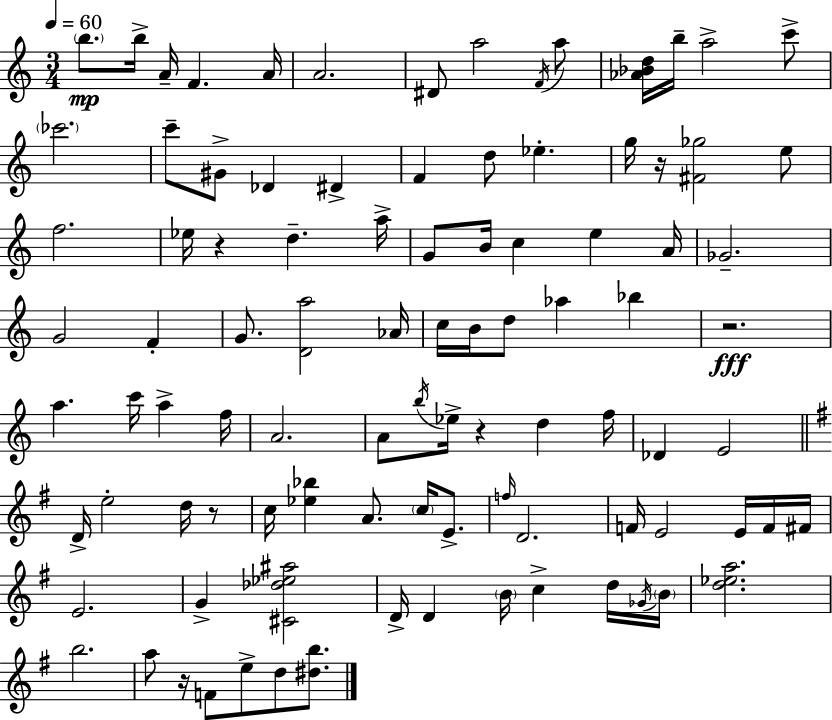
B5/e. B5/s A4/s F4/q. A4/s A4/h. D#4/e A5/h {F4/s} A5/e [Ab4,Bb4,D5]/s B5/s A5/h C6/e Cb6/h. C6/e G#4/e Db4/q D#4/q F4/q D5/e Eb5/q. G5/s R/s [F#4,Gb5]/h E5/e F5/h. Eb5/s R/q D5/q. A5/s G4/e B4/s C5/q E5/q A4/s Gb4/h. G4/h F4/q G4/e. [D4,A5]/h Ab4/s C5/s B4/s D5/e Ab5/q Bb5/q R/h. A5/q. C6/s A5/q F5/s A4/h. A4/e {B5/s} Eb5/s R/q D5/q F5/s Db4/q E4/h D4/s E5/h D5/s R/e C5/s [Eb5,Bb5]/q A4/e. C5/s E4/e. {F5/s} D4/h. F4/s E4/h E4/s F4/s F#4/s E4/h. G4/q [C#4,Db5,Eb5,A#5]/h D4/s D4/q B4/s C5/q D5/s {Gb4/s} B4/s [D5,Eb5,A5]/h. B5/h. A5/e R/s F4/e E5/e D5/e [D#5,B5]/e.